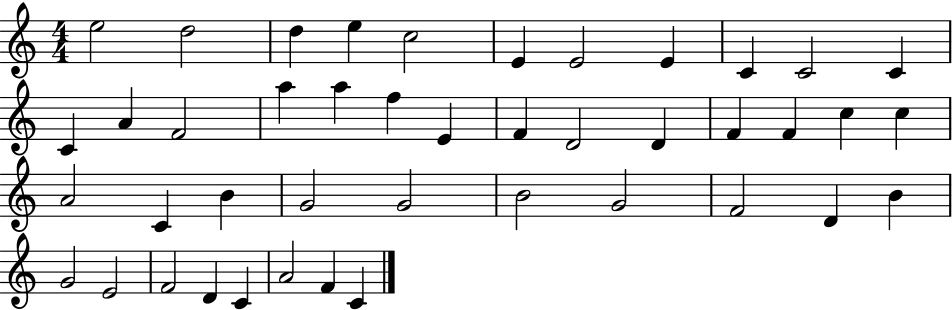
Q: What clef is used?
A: treble